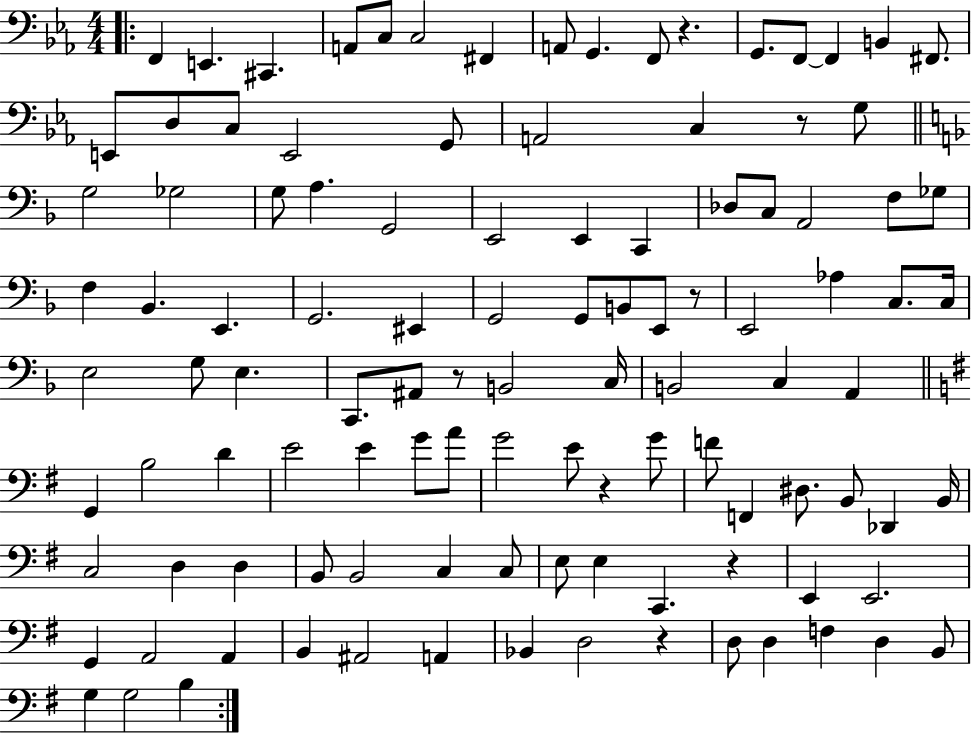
{
  \clef bass
  \numericTimeSignature
  \time 4/4
  \key ees \major
  \repeat volta 2 { \bar ".|:" f,4 e,4. cis,4. | a,8 c8 c2 fis,4 | a,8 g,4. f,8 r4. | g,8. f,8~ f,4 b,4 fis,8. | \break e,8 d8 c8 e,2 g,8 | a,2 c4 r8 g8 | \bar "||" \break \key d \minor g2 ges2 | g8 a4. g,2 | e,2 e,4 c,4 | des8 c8 a,2 f8 ges8 | \break f4 bes,4. e,4. | g,2. eis,4 | g,2 g,8 b,8 e,8 r8 | e,2 aes4 c8. c16 | \break e2 g8 e4. | c,8. ais,8 r8 b,2 c16 | b,2 c4 a,4 | \bar "||" \break \key g \major g,4 b2 d'4 | e'2 e'4 g'8 a'8 | g'2 e'8 r4 g'8 | f'8 f,4 dis8. b,8 des,4 b,16 | \break c2 d4 d4 | b,8 b,2 c4 c8 | e8 e4 c,4. r4 | e,4 e,2. | \break g,4 a,2 a,4 | b,4 ais,2 a,4 | bes,4 d2 r4 | d8 d4 f4 d4 b,8 | \break g4 g2 b4 | }
}